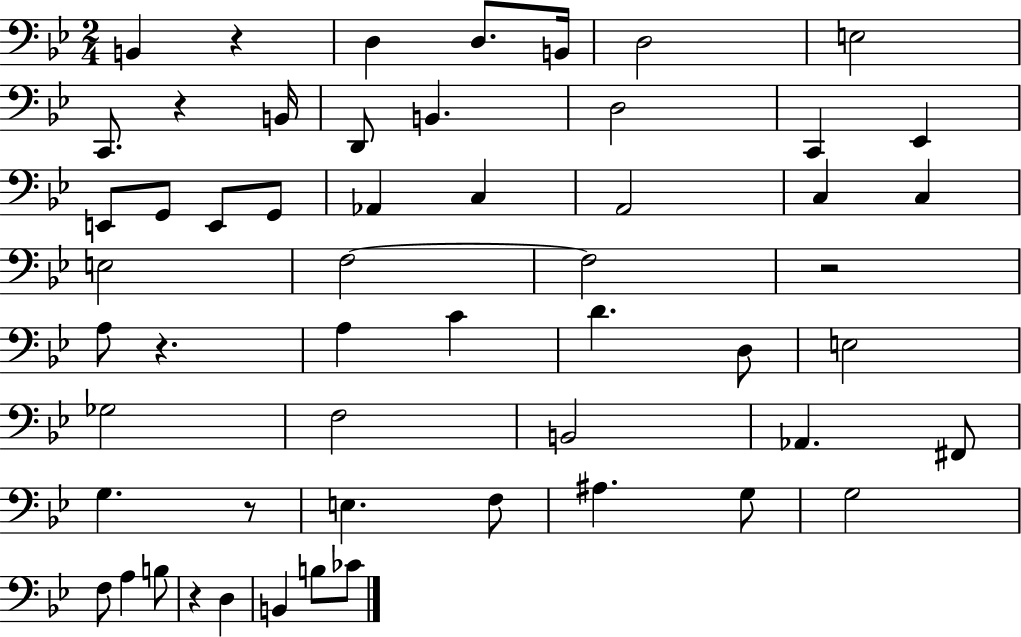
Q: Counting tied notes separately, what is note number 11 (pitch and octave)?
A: D3